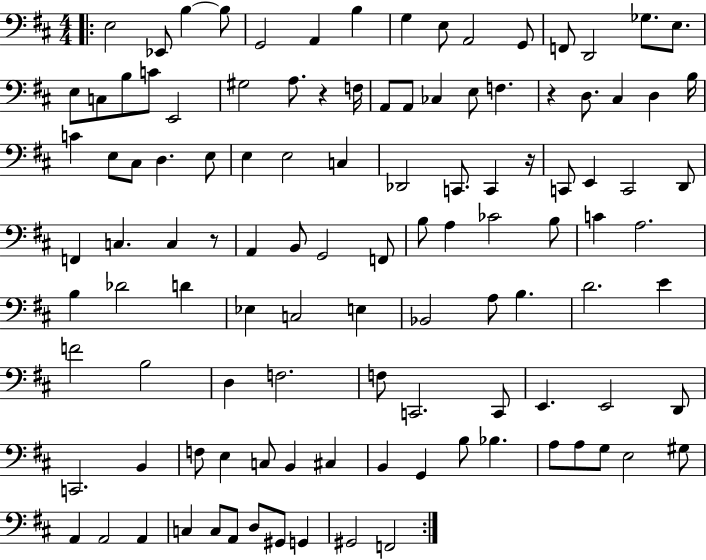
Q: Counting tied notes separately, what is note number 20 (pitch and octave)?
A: E2